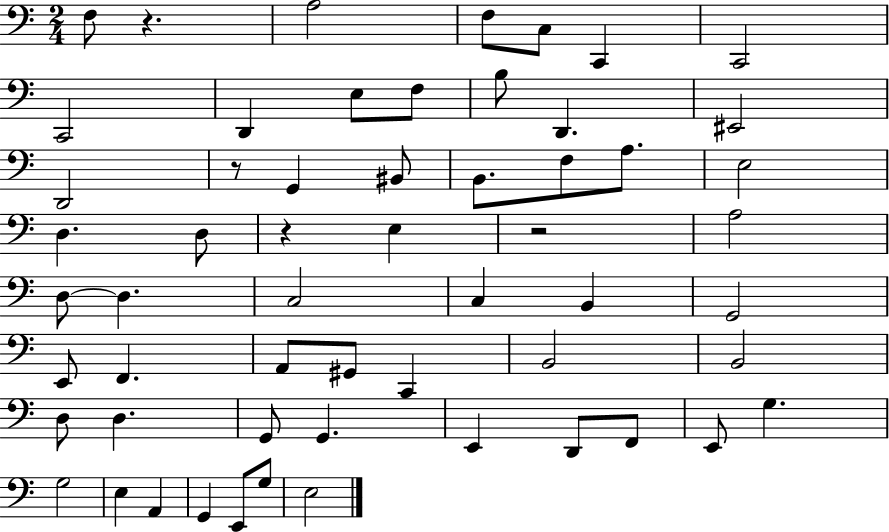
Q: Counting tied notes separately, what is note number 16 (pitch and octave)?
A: B#2